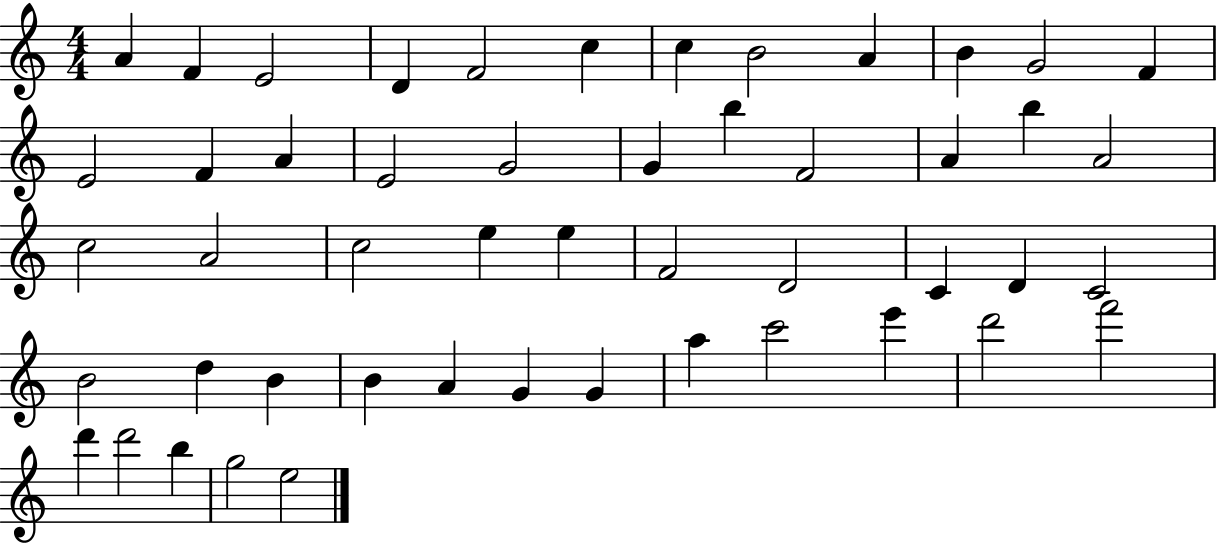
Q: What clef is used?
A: treble